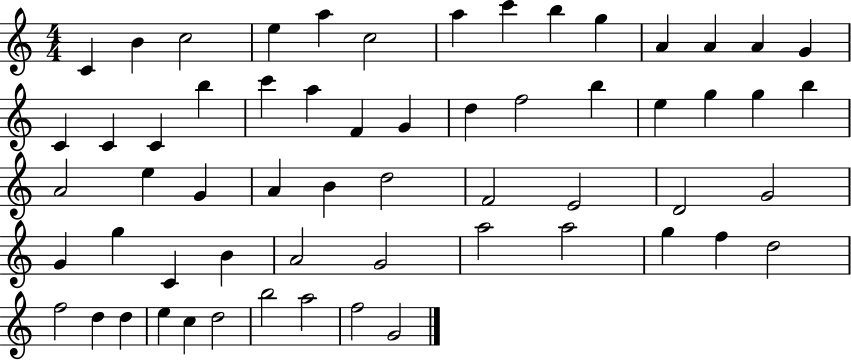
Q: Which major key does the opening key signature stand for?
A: C major